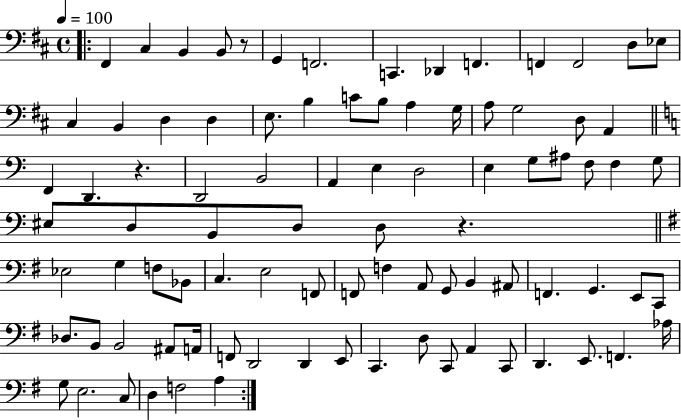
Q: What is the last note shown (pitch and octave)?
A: A3